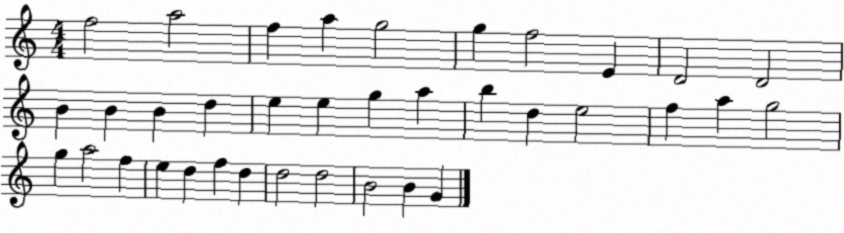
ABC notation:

X:1
T:
M:4/4
L:1/8
K:C
f4 a4 | f2 a2 g4 | g2 f4 E2 | D4 D4 |
B2 B2 B2 d2 | e2 e2 g2 a2 | b2 d2 e4 | f2 a2 g4 |
g2 a4 f2 | e2 d2 f2 d2 | d4 d4 | B4 B2 G2 |]